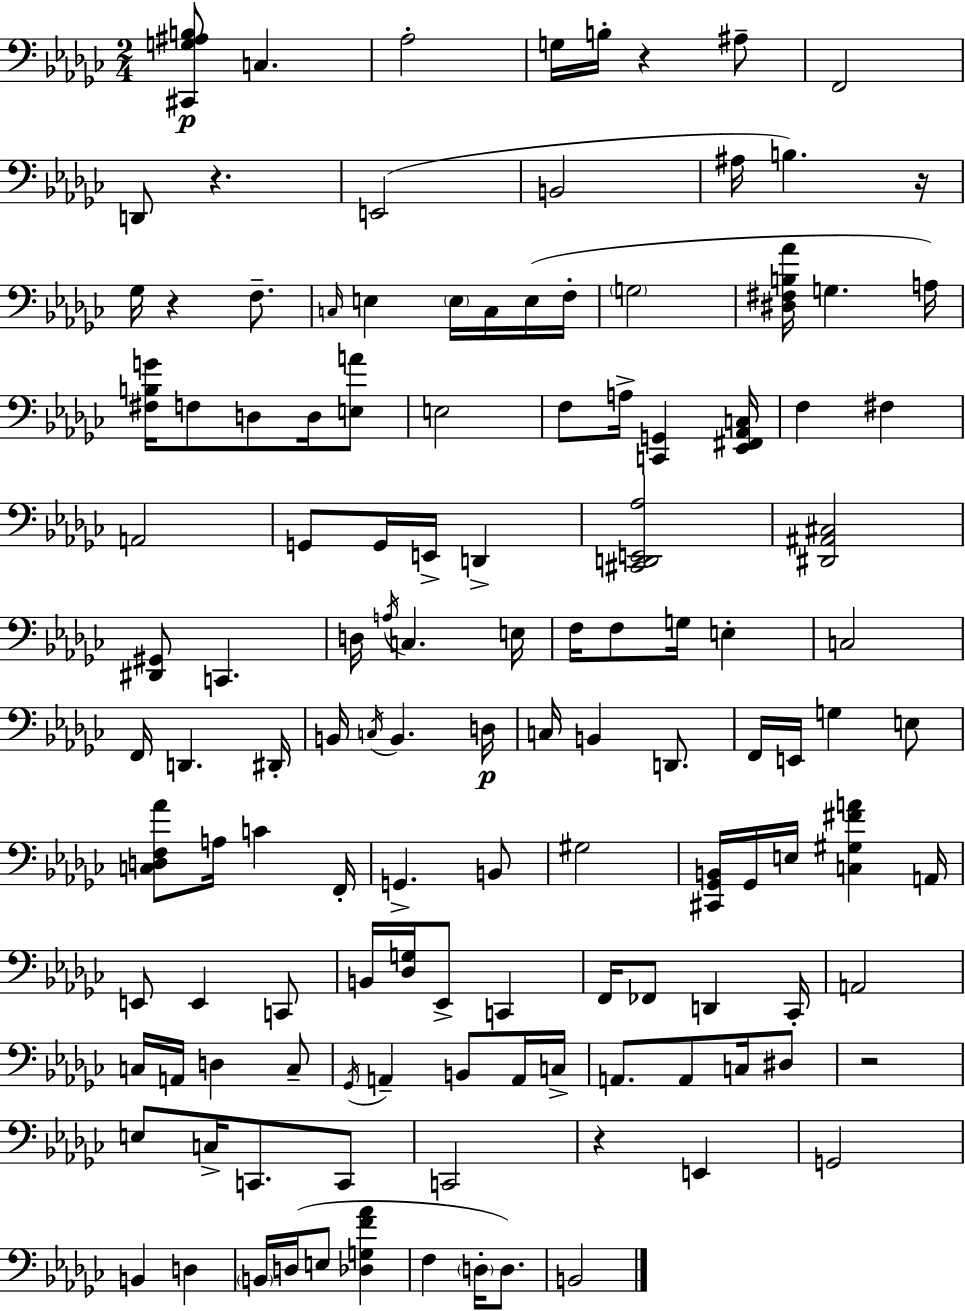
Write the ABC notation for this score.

X:1
T:
M:2/4
L:1/8
K:Ebm clef=bass
!p![^C,,=G,^A,=B,] =C,3 | .A,4 | =G,/2 .=B,/2 z2 !tenuto!^A, | F,,4 |
=D,, z3 | (=E,,4 | =B,,4 | ^A,/2 =B,3) z/2 |
G,/2 z2 !tenuto!F,3/2 | {=C,/2} =E,2 =E,/2 =C,/2 (=E,/2 .F,/2 | =G,4 | [^D,^F,=B,A]/2 =G,3 =A,/2) |
[^F,=B,=G]/2 =F, =D, =D,/2 [=E,=A] | =E,4 | F, !accent!=A,/2 [=C,,=G,,]2 [E,,^F,,_A,,=C,]/2 | F,2 ^F,2 |
=A,,4 | =G,, =G,,/2 !accent!=E,,/2 !accent!=D,,2 | [^C,,=D,,=E,,A,]4 | [^D,,^A,,^C,]4 |
[^D,,^G,,] =C,,3 | =D,/2 {/=A,/2} =C,3 =E,/2 | F,/2 F, =G,/2 .=E,2 | =C,4 |
F,,/2 =D,,3 .^D,,/2 | =B,,/2 {/=C,/2} =B,,3 !p!=D,/2 | =C,/2 =B,,2 =D,,3/2 | F,,/2 =E,,/2 =G,2 =E, |
[=C,=D,F,A] =A,/2 =C2 .F,,/2 | !accent!=G,,3 =B,, | ^G,4 | [^C,,G,,=B,,]/2 G,,/2 =E,/2 [=C,^G,^F=A]2 =A,,/2 |
=E,, =E,,2 =C,, | =B,,/2 [D,=G,]/2 !accent!E,, =C,,2 | F,,/2 _F,, =D,,2 .C,,/2 | =A,,4 |
=C,/2 =A,,/2 =D,2 !tenuto!=C, | {/G,,/2} !tenuto!=A,,2 =B,, =A,,/2 !accent!=C,/2 | =A,,3/2 =A,, =C,/2 ^D, | z4 |
=E, !accent!=C,/2 =C,,3/2 =C,, | =C,,4 | z2 =E,,2 | =G,,4 |
=B,,2 =D,2 | =B,,/2 (=D,/2 =E, [_D,=G,FA]2 | F,2 .=D,/2 =D,3/2) | =B,,4 |]